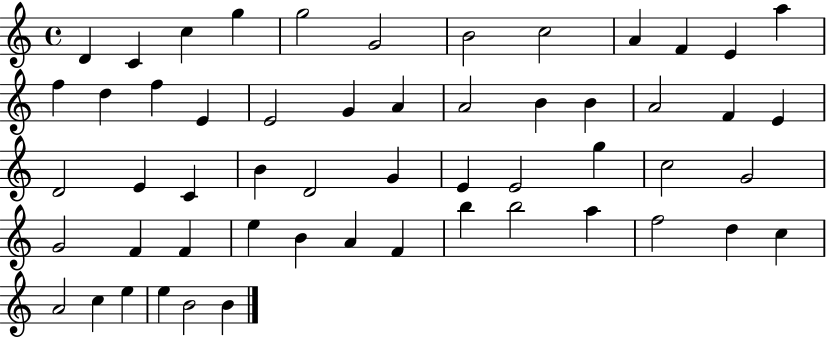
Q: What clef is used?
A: treble